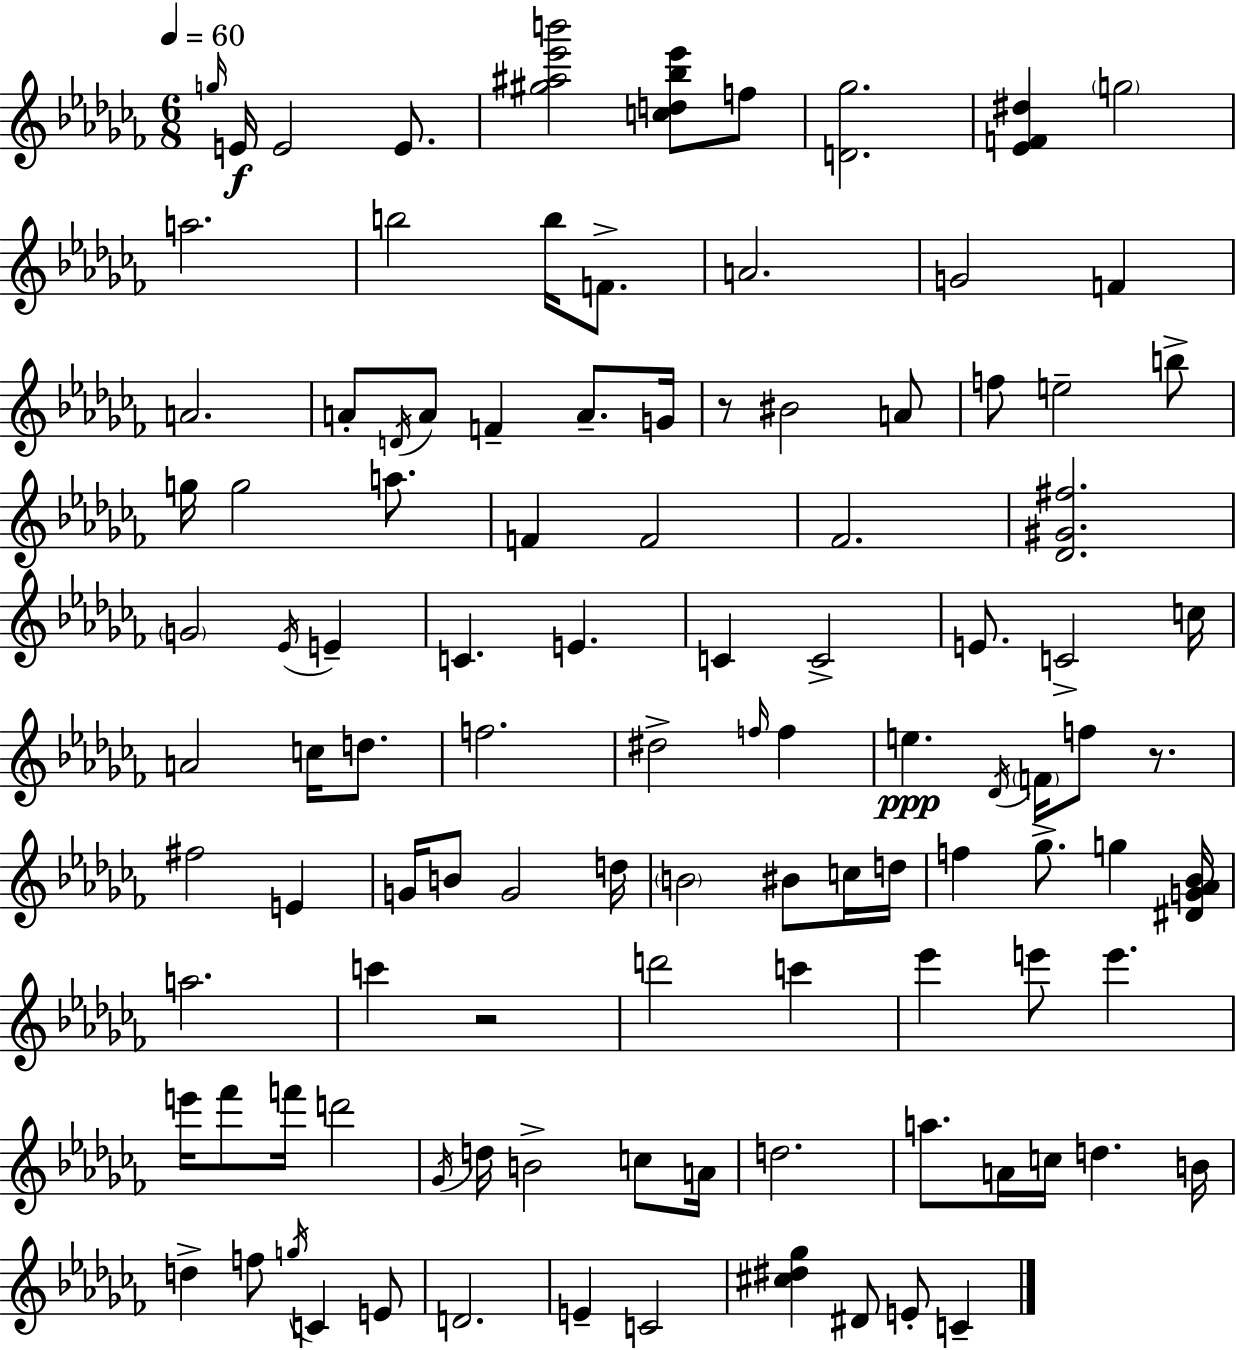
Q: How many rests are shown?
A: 3